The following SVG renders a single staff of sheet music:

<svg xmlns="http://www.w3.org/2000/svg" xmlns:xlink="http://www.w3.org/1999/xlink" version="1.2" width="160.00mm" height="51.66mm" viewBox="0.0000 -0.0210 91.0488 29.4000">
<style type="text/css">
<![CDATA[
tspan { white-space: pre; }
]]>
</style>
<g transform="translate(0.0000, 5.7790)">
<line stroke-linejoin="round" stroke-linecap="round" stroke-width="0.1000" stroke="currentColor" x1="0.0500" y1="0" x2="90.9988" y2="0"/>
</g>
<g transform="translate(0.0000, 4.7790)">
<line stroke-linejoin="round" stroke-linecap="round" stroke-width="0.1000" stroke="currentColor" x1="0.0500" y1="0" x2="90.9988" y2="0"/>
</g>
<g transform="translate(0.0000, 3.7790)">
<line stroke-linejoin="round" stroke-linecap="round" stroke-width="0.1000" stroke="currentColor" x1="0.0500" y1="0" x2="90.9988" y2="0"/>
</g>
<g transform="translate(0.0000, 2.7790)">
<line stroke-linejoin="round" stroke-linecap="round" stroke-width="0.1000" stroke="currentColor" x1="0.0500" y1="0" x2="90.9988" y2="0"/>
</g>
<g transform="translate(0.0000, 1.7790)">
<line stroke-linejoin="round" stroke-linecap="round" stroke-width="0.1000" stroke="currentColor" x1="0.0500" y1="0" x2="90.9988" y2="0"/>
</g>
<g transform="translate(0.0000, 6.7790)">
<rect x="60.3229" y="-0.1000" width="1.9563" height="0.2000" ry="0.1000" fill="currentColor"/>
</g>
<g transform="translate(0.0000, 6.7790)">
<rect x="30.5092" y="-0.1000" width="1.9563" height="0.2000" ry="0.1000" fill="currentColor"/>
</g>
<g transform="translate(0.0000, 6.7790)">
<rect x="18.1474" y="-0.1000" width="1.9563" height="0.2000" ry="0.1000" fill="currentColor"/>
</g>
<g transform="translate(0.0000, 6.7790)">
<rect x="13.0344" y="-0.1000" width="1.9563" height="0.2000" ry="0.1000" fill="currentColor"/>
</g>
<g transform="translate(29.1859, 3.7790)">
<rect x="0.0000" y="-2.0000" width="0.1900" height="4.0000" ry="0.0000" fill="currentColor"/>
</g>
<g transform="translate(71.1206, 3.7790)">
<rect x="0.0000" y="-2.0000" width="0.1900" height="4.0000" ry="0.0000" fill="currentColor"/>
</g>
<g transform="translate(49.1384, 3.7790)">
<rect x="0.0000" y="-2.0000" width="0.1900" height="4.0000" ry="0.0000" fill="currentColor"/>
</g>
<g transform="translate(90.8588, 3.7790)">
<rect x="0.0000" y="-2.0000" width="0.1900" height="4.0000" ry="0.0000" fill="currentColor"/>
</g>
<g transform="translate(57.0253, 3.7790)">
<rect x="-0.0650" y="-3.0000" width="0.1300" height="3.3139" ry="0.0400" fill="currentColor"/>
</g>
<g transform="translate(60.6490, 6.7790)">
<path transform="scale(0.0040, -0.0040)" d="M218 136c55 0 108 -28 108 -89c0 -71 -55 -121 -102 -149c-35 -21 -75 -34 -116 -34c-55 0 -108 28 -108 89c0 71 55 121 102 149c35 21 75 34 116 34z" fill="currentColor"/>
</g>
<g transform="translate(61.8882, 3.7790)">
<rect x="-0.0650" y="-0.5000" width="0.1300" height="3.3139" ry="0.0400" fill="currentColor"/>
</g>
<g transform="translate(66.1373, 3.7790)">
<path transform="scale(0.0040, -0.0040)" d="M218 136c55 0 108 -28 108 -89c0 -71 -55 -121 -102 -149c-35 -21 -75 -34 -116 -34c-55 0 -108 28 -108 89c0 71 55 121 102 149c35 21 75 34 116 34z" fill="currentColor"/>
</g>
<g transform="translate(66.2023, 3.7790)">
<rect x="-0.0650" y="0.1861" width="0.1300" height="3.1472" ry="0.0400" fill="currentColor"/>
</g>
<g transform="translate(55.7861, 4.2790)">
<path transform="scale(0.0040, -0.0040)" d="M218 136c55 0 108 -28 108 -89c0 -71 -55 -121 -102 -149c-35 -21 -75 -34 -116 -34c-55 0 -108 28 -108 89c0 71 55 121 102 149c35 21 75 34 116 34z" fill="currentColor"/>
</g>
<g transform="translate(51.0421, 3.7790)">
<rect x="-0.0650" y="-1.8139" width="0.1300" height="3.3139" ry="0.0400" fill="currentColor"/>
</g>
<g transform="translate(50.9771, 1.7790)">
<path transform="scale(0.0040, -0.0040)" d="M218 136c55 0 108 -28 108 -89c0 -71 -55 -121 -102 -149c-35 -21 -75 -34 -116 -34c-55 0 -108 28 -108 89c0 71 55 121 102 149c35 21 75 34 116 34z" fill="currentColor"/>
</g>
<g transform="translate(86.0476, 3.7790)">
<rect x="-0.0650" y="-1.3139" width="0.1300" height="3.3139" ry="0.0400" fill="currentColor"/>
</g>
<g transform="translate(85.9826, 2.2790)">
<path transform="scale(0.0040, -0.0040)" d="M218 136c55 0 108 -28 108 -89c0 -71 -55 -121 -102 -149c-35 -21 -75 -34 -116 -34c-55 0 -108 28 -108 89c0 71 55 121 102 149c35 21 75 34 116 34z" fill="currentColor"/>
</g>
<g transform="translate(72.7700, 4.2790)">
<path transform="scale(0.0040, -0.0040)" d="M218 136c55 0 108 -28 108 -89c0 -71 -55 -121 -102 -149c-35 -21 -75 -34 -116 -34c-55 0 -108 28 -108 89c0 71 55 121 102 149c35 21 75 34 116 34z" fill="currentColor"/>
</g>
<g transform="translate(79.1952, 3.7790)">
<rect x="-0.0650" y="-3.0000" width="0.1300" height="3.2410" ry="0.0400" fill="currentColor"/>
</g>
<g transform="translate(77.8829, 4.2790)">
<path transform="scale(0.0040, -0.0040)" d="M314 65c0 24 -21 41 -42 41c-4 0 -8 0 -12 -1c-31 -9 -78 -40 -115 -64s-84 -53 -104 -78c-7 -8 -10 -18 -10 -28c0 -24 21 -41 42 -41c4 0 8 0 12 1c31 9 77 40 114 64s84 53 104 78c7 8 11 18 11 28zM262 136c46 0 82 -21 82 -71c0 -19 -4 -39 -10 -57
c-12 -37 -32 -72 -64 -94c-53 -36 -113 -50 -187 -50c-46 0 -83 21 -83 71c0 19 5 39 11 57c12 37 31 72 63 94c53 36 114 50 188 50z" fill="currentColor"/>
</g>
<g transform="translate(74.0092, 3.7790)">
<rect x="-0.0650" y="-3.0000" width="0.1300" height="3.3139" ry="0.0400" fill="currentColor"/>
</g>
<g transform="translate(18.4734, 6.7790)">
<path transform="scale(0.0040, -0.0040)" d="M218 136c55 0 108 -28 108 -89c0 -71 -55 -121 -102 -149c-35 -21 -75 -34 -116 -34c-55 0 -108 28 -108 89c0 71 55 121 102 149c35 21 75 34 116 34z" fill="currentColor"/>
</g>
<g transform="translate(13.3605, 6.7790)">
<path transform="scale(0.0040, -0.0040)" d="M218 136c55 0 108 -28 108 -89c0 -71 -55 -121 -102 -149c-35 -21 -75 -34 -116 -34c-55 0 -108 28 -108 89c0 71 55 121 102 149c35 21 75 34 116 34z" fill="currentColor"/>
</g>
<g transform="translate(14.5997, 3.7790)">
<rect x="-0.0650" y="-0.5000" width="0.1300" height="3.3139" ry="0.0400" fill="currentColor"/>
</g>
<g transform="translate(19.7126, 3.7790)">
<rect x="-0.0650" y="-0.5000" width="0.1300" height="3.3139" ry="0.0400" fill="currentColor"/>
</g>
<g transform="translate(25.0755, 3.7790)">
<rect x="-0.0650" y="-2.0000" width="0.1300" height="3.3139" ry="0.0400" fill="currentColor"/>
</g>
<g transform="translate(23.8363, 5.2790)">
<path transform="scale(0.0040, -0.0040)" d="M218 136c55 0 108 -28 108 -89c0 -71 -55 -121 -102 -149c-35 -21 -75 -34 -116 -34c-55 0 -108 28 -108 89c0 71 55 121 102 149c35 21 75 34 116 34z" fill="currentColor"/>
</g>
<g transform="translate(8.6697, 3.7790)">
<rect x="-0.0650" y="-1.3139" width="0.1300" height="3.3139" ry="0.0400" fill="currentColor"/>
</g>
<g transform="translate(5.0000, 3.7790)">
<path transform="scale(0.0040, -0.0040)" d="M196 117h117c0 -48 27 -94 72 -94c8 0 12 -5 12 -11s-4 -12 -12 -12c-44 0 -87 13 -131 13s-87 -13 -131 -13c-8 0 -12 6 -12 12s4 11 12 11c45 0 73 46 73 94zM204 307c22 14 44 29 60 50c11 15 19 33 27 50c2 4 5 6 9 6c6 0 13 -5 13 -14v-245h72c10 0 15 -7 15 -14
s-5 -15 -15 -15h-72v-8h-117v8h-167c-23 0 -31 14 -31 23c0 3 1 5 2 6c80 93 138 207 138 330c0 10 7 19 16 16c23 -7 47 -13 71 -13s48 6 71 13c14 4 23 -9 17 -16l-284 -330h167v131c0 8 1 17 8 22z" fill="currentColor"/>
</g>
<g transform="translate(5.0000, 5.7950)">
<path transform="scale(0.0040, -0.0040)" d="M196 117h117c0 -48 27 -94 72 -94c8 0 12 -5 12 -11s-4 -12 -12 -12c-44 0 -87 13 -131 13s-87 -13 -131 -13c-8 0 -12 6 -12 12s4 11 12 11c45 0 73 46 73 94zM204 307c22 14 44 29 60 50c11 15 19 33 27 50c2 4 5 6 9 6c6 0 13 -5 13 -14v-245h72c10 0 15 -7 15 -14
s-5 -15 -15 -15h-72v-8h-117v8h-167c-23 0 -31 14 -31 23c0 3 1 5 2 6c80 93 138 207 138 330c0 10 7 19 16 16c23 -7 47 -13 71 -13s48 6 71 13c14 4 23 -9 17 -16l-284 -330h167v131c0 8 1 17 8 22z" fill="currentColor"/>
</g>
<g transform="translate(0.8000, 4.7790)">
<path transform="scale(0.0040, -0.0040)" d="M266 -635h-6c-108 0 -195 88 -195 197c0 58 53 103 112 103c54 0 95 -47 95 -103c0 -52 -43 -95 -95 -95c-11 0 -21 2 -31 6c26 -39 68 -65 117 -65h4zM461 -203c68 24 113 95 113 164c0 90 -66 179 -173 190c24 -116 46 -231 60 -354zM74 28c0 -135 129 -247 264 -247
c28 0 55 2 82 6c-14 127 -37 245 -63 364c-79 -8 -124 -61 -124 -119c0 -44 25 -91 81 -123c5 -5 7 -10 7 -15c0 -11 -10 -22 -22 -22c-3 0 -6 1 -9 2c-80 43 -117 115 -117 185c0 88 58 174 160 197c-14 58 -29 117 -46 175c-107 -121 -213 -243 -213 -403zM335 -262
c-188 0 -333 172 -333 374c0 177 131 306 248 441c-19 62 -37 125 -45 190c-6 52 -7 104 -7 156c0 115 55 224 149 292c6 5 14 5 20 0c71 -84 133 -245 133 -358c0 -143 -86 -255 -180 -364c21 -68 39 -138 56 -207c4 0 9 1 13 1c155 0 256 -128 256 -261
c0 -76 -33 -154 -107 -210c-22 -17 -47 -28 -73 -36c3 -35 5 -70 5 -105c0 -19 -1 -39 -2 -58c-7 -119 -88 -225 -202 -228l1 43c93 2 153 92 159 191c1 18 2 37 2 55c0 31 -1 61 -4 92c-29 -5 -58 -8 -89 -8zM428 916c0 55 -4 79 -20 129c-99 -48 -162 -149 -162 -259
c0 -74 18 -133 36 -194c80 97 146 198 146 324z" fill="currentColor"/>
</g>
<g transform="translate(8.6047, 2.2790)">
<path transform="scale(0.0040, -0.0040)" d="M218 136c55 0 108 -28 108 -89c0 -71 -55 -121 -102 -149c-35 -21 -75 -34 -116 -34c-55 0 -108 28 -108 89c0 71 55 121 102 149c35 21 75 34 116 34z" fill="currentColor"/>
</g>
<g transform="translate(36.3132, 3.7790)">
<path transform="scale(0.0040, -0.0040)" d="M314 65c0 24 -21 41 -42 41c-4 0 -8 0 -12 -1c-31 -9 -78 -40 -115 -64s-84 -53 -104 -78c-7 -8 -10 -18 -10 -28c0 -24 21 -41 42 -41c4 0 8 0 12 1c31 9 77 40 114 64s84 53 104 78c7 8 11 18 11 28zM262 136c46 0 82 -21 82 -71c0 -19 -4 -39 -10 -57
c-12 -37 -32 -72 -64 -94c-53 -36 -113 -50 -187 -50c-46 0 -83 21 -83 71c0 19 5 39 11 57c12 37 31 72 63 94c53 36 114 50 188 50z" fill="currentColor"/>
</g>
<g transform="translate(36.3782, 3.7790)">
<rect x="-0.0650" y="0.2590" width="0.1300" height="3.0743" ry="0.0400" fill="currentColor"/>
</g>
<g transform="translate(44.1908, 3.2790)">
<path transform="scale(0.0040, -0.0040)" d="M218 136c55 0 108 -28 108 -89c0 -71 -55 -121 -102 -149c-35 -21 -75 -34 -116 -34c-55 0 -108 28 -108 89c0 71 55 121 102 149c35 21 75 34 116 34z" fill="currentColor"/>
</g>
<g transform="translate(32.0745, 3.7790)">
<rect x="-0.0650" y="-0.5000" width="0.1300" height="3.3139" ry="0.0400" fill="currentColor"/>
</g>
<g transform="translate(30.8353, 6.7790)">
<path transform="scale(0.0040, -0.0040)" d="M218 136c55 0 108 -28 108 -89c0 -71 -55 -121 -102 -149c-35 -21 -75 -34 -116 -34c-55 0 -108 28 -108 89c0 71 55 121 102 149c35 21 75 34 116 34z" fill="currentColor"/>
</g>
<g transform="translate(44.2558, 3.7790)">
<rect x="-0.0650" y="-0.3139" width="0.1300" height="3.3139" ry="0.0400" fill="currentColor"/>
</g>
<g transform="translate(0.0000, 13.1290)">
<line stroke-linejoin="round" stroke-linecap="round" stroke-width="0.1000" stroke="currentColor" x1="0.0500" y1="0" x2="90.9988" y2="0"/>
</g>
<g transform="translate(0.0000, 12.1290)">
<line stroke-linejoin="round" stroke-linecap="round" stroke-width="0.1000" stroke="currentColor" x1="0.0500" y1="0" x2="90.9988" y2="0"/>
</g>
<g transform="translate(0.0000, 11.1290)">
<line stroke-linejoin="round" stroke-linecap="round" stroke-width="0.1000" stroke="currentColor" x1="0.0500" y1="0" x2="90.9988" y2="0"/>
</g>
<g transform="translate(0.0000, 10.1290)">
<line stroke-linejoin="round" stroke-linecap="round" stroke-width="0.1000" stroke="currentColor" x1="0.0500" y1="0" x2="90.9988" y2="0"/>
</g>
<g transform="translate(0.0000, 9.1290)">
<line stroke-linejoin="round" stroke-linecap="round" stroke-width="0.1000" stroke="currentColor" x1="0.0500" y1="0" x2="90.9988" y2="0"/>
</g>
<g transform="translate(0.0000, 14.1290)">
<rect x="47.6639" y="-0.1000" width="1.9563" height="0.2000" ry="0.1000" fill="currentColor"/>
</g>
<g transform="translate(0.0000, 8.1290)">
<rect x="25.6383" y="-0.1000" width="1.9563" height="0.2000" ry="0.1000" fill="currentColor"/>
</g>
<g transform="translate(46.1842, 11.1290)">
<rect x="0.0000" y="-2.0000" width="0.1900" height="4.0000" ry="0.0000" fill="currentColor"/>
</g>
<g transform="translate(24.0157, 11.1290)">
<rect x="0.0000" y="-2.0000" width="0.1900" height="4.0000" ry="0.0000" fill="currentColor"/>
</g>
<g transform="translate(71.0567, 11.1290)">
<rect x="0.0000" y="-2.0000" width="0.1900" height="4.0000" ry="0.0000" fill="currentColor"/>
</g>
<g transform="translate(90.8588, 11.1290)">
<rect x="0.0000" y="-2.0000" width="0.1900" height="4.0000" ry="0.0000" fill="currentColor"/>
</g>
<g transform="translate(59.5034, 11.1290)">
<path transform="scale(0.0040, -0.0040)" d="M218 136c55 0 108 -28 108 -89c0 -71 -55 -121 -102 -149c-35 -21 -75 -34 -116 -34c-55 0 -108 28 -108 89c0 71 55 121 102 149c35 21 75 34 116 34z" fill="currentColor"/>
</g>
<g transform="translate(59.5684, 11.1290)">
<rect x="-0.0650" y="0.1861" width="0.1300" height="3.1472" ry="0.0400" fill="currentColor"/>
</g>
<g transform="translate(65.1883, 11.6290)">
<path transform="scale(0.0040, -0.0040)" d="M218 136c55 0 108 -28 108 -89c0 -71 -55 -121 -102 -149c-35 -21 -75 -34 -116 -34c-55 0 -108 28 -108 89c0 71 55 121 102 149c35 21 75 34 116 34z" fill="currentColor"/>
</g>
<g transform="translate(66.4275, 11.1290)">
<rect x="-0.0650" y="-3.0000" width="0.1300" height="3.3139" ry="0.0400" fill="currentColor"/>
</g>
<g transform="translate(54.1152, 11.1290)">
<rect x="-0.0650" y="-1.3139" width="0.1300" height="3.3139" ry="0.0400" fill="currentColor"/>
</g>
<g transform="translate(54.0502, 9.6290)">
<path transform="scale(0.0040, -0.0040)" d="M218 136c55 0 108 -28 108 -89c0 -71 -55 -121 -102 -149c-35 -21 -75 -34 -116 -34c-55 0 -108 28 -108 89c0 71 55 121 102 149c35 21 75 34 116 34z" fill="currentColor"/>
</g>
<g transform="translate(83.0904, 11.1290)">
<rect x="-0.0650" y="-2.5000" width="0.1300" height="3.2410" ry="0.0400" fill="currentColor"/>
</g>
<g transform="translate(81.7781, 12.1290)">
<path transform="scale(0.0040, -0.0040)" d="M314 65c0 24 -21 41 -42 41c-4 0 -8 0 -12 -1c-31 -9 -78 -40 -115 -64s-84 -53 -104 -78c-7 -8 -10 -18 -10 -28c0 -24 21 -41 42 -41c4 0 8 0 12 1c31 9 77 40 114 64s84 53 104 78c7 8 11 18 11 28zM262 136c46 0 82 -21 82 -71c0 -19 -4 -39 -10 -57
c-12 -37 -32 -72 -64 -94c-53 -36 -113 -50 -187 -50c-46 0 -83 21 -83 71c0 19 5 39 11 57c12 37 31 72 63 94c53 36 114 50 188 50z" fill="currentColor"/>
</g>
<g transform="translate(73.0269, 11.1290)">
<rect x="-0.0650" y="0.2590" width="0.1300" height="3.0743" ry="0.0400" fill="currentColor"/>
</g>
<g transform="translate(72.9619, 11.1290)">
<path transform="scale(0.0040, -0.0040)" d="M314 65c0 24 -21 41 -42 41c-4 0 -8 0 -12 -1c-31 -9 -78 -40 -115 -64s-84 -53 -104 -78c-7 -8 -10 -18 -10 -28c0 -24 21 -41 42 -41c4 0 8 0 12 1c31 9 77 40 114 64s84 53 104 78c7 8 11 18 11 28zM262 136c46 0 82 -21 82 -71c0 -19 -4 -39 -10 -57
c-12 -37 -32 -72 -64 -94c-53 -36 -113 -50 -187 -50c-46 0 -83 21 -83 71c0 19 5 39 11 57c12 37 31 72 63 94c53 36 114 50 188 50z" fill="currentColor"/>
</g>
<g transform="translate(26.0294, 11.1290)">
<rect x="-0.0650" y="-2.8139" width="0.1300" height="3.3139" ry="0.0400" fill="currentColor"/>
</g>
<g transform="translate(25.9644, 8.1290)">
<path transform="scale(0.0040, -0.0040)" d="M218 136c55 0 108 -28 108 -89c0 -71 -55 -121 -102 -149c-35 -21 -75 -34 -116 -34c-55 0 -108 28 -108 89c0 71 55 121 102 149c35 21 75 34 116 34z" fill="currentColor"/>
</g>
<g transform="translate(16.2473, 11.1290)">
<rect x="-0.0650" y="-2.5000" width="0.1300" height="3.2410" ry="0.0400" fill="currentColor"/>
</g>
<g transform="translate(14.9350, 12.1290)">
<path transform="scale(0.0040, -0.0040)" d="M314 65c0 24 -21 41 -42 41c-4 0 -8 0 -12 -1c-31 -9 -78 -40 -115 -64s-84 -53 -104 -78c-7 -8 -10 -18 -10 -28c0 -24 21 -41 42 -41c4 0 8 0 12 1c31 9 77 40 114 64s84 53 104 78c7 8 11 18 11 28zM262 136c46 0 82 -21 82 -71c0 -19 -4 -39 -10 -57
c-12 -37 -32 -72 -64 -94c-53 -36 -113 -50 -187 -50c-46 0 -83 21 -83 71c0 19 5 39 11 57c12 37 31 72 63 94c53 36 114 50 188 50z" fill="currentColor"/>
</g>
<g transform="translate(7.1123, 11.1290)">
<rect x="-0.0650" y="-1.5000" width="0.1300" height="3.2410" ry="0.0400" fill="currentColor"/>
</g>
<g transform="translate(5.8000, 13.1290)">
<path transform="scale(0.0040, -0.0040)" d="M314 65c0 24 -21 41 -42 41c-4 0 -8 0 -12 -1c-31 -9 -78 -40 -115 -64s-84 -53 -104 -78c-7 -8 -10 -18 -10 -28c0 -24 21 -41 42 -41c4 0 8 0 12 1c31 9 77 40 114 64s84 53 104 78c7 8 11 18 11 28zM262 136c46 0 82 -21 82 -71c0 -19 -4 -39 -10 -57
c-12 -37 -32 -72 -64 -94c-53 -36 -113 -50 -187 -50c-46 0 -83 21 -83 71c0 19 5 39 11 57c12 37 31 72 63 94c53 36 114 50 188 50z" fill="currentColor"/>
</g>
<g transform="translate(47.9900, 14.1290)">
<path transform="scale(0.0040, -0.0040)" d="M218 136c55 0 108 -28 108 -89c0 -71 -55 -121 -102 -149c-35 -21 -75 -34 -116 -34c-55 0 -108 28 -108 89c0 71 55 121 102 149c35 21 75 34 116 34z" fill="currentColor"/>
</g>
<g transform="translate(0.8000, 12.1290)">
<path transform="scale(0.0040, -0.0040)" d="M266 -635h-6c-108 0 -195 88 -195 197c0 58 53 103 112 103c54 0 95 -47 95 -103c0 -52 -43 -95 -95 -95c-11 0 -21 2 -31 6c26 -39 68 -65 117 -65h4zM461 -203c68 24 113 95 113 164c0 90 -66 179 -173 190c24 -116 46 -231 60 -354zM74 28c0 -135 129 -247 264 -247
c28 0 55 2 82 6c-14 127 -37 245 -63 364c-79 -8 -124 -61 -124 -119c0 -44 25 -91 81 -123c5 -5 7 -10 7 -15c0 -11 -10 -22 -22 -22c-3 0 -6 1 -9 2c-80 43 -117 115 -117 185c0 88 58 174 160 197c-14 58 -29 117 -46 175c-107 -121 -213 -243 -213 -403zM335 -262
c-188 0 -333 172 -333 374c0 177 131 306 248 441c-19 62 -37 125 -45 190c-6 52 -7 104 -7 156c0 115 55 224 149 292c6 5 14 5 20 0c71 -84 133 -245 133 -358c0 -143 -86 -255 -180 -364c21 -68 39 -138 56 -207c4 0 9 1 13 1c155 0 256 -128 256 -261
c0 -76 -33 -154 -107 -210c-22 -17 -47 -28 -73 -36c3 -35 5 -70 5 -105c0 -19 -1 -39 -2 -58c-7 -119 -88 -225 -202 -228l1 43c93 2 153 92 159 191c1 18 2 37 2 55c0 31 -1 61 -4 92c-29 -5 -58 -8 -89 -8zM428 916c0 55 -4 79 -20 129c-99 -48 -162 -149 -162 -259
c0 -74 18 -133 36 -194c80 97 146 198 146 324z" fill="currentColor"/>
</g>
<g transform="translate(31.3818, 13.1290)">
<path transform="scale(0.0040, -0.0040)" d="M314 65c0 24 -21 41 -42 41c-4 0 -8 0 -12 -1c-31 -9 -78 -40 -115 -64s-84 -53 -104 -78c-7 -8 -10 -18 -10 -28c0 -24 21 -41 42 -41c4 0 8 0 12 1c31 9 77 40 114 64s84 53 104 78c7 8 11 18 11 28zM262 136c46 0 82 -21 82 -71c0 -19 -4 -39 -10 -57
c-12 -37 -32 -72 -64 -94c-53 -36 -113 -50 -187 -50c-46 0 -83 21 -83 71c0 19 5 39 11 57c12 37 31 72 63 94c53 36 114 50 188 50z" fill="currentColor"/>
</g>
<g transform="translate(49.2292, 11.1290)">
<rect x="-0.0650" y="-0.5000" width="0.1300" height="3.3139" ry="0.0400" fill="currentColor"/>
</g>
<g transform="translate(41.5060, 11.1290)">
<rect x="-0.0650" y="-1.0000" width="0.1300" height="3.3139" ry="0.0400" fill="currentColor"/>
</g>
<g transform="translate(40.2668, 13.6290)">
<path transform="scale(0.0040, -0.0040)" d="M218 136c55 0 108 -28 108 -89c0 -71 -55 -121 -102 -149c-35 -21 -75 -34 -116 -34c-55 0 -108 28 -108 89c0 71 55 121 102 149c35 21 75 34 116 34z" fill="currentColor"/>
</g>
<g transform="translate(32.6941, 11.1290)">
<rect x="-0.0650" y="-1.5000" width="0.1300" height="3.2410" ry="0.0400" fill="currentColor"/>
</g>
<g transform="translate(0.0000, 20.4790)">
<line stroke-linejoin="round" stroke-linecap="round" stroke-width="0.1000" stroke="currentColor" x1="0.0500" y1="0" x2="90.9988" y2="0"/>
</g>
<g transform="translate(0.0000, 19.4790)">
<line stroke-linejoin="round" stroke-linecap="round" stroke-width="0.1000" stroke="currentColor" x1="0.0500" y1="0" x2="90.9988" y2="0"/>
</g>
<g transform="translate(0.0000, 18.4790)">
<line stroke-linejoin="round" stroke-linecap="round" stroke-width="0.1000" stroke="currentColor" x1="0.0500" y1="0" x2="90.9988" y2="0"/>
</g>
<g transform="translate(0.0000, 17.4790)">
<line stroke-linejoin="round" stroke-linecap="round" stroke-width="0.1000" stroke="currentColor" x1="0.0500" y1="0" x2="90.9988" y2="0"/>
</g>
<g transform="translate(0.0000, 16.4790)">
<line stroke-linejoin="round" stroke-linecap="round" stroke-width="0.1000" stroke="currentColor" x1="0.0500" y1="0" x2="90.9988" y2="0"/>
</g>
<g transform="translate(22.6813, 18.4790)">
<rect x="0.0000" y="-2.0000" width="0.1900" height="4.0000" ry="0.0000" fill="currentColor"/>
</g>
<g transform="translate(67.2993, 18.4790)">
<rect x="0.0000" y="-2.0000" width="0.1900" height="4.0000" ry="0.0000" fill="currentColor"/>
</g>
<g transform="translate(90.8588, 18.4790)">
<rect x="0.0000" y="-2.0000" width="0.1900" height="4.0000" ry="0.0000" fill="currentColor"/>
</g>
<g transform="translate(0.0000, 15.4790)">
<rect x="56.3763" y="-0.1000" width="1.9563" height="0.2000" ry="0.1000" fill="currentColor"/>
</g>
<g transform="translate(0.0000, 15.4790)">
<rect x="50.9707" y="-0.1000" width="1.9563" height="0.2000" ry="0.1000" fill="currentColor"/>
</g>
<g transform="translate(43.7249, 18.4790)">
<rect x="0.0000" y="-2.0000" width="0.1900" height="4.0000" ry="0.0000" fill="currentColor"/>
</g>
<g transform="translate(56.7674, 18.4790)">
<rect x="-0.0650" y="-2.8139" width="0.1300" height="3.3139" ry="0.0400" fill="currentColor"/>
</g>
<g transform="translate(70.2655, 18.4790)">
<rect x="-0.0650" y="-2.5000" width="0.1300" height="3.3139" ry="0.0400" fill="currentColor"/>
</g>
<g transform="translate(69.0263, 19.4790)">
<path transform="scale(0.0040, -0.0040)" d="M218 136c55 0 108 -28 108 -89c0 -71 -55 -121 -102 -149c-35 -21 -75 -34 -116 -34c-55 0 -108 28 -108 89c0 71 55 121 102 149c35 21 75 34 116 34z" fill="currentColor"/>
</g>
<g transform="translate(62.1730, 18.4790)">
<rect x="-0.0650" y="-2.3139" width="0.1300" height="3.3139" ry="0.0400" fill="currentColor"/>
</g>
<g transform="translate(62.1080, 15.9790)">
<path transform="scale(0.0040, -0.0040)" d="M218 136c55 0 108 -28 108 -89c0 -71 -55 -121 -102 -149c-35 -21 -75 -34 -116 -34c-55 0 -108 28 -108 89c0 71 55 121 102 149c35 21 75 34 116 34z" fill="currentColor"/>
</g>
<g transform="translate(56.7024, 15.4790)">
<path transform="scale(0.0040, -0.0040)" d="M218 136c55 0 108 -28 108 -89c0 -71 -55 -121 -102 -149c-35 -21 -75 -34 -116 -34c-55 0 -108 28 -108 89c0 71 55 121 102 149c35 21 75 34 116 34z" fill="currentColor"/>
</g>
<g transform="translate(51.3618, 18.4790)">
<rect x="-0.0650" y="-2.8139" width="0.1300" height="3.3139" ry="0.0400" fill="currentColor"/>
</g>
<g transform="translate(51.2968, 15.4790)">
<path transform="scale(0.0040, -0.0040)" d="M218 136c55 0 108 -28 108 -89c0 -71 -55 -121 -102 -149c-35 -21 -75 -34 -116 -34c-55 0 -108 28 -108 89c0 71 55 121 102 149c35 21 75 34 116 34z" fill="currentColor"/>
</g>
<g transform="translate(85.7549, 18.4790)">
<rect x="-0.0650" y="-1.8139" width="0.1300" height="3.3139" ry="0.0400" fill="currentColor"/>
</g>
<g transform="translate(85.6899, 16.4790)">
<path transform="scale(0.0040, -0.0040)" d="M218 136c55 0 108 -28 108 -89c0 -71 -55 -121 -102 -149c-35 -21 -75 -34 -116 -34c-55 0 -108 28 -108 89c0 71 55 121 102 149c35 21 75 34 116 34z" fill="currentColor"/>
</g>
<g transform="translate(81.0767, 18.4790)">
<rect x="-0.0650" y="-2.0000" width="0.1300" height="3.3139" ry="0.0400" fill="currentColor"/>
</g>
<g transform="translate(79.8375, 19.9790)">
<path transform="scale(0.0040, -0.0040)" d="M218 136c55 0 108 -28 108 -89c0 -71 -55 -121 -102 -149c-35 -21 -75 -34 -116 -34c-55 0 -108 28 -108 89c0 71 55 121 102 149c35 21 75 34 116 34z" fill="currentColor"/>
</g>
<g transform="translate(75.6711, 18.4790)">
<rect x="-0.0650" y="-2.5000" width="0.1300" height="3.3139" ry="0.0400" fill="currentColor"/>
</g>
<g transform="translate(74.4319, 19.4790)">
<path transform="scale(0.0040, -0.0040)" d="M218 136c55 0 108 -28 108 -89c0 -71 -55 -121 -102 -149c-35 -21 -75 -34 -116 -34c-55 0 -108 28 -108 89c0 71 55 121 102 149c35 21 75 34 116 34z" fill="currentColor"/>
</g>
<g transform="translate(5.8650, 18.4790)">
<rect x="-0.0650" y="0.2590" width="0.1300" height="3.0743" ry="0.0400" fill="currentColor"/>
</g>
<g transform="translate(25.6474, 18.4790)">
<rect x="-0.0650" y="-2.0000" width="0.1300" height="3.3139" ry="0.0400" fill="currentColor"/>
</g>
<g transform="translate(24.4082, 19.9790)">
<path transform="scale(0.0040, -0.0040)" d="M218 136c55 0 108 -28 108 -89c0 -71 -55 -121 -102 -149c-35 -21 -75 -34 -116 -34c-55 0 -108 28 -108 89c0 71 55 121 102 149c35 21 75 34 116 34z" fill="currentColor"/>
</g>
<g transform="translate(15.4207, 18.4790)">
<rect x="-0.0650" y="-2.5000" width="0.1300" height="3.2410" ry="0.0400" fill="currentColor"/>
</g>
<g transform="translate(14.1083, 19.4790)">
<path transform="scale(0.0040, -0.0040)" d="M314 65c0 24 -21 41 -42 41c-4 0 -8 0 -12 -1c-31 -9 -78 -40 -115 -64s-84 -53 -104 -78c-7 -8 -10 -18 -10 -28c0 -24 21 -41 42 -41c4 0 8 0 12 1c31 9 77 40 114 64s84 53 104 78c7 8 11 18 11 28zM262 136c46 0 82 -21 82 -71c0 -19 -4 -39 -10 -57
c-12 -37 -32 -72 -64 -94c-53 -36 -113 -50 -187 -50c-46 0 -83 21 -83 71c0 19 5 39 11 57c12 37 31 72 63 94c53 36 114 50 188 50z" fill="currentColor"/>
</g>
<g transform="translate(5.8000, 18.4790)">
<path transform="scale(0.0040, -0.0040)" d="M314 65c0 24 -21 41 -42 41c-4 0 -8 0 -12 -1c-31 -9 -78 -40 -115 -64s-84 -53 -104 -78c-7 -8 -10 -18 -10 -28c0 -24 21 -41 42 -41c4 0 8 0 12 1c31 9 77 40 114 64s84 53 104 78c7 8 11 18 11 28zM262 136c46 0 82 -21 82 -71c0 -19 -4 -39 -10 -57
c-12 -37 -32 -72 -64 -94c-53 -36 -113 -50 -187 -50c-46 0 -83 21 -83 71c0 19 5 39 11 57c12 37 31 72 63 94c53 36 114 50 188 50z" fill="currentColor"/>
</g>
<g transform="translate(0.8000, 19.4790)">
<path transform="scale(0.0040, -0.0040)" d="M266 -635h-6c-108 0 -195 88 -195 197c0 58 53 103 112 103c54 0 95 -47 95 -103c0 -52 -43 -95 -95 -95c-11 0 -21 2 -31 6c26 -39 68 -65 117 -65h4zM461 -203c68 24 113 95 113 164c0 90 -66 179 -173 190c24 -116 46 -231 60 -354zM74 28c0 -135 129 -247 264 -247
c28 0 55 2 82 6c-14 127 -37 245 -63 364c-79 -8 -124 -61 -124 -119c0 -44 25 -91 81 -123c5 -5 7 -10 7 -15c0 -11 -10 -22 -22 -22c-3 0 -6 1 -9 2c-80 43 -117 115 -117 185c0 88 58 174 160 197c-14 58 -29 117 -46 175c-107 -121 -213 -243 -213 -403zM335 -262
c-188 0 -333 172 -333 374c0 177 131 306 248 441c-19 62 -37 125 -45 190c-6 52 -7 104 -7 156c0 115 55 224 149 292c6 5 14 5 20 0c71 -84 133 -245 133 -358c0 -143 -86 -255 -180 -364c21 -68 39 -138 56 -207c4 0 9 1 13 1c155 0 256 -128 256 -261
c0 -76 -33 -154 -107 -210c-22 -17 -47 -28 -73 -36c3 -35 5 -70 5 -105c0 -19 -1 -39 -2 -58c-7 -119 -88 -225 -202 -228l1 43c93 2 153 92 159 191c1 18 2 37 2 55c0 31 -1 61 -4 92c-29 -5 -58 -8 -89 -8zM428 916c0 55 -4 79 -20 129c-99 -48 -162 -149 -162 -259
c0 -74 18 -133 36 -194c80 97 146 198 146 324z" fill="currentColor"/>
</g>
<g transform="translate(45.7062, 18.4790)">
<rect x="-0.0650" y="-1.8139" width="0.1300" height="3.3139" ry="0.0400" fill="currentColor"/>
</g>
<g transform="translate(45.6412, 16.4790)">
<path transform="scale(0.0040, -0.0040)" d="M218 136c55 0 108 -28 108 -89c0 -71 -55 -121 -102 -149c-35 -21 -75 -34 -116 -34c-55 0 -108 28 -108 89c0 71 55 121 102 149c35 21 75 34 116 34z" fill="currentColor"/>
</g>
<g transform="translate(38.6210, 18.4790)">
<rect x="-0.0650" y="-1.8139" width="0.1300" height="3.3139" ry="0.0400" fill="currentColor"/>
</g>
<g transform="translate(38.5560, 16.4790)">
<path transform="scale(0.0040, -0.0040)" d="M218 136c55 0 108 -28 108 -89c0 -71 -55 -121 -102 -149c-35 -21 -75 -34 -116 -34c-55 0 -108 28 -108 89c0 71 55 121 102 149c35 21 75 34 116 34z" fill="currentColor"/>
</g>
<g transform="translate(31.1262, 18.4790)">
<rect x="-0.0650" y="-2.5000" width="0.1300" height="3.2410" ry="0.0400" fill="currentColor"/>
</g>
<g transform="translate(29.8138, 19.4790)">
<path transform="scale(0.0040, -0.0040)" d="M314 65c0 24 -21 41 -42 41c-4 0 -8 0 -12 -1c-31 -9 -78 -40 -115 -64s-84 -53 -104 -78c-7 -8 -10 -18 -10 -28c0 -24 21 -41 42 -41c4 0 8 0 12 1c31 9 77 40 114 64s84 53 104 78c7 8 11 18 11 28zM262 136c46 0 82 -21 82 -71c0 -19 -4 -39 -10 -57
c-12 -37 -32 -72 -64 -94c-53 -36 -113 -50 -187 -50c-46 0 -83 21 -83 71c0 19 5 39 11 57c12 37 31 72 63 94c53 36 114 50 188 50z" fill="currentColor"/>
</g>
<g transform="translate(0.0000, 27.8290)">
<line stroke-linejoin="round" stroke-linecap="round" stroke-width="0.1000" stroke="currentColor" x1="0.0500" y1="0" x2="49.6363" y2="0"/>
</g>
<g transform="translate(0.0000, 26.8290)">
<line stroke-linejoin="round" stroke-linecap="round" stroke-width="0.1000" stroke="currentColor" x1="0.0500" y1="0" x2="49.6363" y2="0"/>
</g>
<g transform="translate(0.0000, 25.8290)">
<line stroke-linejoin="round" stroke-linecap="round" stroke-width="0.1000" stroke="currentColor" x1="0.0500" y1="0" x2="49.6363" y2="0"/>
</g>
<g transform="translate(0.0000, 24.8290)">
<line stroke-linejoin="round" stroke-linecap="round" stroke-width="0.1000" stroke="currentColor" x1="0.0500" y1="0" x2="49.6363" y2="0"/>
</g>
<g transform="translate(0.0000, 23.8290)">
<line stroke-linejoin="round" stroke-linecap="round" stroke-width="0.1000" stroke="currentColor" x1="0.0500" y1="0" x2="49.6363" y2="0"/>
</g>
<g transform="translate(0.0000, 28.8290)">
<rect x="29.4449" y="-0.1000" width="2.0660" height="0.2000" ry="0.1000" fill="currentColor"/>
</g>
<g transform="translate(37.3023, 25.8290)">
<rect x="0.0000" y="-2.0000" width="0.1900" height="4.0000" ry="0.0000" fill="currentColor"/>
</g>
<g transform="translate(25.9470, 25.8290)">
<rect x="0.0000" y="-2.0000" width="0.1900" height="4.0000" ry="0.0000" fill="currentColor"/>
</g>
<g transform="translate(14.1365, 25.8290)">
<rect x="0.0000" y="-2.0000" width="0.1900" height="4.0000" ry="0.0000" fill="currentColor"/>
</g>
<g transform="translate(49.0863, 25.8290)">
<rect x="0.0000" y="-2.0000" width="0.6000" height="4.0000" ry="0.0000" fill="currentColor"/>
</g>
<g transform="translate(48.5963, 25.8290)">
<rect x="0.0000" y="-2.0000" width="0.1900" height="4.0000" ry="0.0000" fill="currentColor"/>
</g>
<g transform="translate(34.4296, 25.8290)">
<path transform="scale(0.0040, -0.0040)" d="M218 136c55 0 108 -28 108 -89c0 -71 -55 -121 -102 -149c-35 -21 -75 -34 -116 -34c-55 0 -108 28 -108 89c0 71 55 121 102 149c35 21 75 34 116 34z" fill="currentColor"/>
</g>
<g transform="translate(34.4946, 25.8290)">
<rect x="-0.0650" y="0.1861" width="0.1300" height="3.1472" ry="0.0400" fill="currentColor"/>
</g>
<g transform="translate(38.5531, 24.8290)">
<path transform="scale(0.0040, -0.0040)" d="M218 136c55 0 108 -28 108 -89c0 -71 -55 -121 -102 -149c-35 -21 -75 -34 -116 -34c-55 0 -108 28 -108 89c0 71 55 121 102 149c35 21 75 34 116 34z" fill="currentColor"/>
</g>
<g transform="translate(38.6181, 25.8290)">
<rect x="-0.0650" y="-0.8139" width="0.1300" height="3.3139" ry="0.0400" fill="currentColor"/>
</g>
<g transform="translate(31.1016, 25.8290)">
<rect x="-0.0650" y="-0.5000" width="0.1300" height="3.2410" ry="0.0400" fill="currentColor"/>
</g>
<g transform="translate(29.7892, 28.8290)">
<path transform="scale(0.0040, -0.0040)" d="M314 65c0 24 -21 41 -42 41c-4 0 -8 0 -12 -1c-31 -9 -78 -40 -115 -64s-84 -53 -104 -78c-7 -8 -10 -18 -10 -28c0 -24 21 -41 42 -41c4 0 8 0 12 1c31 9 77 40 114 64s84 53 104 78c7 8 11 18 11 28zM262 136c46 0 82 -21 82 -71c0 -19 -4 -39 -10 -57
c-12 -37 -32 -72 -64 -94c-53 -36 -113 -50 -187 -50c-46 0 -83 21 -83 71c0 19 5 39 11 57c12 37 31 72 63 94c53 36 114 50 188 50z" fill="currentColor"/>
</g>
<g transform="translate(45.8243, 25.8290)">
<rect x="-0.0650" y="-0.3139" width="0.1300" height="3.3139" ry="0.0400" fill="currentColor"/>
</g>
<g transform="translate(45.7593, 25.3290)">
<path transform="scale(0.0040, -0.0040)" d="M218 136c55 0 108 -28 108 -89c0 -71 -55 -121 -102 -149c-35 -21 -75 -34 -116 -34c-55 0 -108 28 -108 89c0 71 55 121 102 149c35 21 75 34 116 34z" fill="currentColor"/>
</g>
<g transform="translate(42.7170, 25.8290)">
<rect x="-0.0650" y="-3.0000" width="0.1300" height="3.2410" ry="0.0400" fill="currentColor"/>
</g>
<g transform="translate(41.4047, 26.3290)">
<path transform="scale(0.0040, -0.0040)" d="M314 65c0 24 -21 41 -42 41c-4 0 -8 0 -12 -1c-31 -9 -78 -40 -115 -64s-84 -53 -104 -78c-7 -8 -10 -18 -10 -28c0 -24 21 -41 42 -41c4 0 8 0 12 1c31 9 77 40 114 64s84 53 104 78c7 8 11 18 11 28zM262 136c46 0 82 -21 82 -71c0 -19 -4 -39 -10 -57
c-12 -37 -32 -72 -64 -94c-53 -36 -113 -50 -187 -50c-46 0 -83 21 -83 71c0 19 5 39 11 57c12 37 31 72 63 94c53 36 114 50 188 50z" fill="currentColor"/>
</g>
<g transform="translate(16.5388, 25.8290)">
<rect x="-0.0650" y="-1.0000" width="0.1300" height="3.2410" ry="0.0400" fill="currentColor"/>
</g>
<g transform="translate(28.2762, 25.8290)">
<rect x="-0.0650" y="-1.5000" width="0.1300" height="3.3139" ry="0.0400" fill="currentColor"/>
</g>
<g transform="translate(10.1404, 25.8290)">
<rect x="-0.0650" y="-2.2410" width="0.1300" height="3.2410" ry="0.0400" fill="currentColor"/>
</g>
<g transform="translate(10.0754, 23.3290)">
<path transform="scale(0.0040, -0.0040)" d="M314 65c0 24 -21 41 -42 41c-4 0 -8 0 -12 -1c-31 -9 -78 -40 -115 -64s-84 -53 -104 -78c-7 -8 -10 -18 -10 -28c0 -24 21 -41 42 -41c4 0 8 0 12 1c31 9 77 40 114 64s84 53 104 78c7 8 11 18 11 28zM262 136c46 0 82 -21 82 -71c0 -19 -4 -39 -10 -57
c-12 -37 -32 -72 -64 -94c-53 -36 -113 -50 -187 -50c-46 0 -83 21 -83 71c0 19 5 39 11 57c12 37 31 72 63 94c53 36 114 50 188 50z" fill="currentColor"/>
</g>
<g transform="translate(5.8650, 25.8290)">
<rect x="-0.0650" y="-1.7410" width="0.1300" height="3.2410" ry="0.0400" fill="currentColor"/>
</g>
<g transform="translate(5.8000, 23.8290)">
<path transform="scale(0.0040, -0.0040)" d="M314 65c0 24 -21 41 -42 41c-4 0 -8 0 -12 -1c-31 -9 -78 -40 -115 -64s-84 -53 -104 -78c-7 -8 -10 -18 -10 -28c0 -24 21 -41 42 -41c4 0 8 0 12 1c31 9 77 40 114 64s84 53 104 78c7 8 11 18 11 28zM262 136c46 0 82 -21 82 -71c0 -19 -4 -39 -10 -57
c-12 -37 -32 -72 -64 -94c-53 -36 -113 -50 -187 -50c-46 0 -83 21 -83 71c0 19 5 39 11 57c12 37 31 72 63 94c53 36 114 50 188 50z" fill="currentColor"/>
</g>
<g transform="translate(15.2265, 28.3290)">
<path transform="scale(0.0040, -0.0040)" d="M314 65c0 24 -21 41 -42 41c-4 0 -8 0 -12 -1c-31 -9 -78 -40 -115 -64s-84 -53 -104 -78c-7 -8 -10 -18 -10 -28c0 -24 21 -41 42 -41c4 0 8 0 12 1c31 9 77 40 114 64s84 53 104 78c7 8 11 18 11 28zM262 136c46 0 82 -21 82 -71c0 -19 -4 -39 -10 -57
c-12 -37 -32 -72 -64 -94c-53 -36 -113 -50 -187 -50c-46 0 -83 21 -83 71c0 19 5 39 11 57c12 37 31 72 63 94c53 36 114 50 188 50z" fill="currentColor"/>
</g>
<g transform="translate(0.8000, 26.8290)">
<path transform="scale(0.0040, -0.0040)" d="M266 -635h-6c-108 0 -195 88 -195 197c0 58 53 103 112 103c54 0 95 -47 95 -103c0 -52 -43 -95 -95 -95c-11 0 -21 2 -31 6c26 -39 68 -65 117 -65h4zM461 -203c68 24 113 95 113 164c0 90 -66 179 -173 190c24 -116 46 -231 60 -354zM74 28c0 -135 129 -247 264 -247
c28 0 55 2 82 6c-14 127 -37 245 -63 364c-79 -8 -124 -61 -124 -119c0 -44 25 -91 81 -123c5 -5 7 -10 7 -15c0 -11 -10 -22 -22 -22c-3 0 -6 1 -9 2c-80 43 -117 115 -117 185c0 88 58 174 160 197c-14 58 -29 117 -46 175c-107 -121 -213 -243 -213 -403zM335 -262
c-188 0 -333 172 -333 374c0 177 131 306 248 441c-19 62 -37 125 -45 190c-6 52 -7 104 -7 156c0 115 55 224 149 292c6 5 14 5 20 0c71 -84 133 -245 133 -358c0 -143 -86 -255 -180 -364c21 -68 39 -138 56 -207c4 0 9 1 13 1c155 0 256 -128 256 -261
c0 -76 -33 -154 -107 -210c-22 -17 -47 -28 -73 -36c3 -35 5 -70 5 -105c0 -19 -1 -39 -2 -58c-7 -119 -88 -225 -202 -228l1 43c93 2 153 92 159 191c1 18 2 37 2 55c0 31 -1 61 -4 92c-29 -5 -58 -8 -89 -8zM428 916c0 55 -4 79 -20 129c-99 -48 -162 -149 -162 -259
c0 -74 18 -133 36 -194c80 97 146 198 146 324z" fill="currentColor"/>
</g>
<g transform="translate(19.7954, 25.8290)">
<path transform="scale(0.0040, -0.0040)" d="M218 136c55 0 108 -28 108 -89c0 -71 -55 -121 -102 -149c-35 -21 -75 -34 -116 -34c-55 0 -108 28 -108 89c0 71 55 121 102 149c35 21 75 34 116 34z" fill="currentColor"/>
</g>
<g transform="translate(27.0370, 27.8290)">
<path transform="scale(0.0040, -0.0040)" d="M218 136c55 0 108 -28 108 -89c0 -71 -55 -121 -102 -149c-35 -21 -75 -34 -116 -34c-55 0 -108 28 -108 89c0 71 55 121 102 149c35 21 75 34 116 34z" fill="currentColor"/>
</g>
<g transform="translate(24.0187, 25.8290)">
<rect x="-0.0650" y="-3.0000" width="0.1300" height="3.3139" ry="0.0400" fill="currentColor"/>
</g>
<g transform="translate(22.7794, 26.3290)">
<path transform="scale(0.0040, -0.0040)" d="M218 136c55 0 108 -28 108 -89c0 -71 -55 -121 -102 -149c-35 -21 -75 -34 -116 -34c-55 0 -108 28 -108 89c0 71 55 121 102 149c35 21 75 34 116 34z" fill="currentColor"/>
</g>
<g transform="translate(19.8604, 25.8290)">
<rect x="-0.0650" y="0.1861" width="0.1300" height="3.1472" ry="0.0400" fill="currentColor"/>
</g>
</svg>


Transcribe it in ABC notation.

X:1
T:
M:4/4
L:1/8
K:C
e2 C2 C2 F2 | C2 B4 c2 | f2 A2 C2 B2 | A2 A4 e2 |
E4 G4 | a2 E4 D2 | C2 e2 B2 A2 | B4 G4 |
B4 G4 | F2 G4 f2 | f2 a2 a2 g2 | G2 G2 F2 f2 |
f4 g4 | D4 B2 A2 | E2 C4 B2 | d2 A4 c2 |]